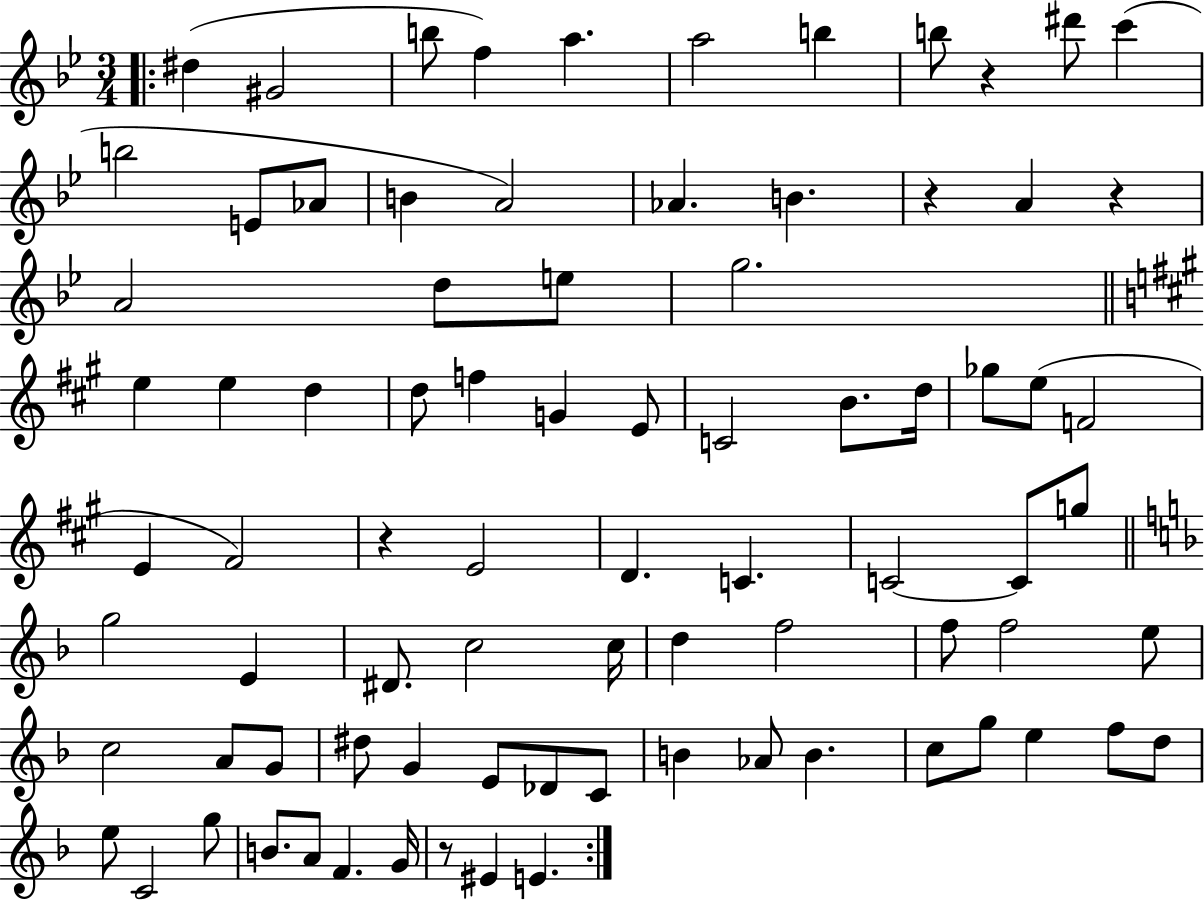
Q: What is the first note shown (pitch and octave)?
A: D#5